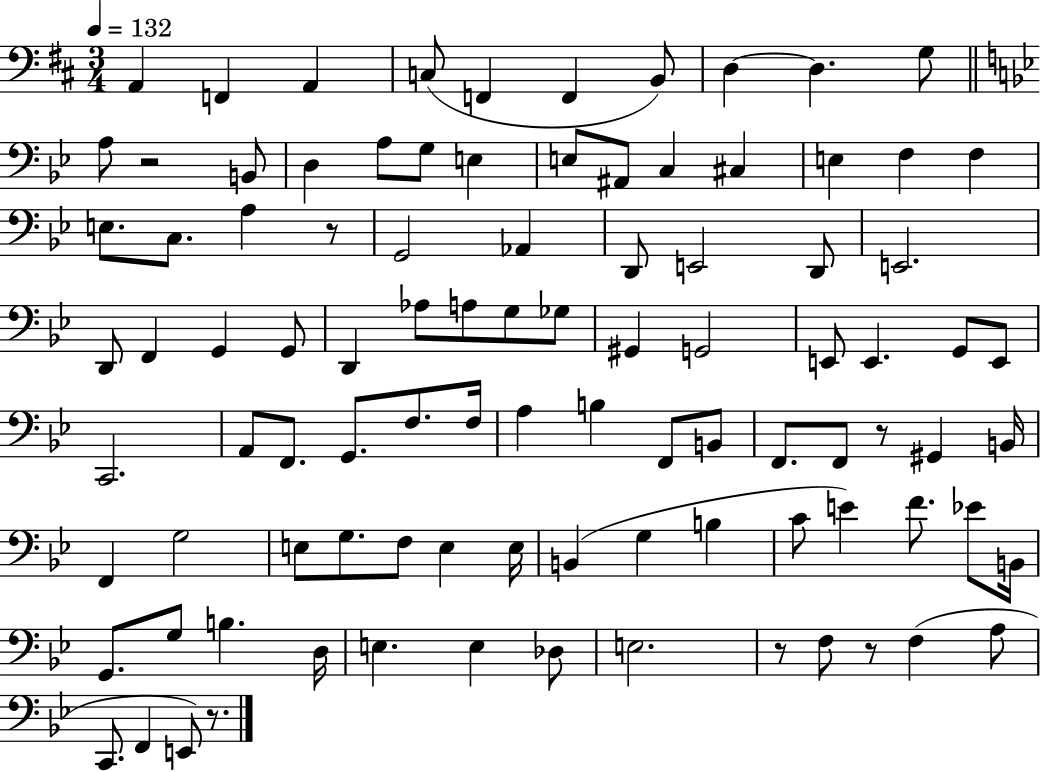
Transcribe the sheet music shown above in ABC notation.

X:1
T:
M:3/4
L:1/8
Q:1/4=132
K:D clef=bass
A,,2 =F,,2 A,,2 | (=C, =F,,2 =F,,2 B,,) | D,2- D,3 G, ||
K:Gm clef=bass
A, z4 =B,, | D,2 A, G, =E,2 | =E, ^A,, C,2 ^C,2 | =E,2 F,2 F,2 |
=E,3/2 C,3/2 A,2 z | G,,4 _A,,2 | D,, =E,,4 D,, | =E,,6 |
D,, F,,2 G,,2 G,, | D,,2 _A, =A, G, _G, | ^G,,2 =G,,4 | =E,, =E,,3 G,, =E,, |
C,,6 | A,, F,,3/2 G,,3/2 F,3/2 F,/2 | A,2 =B,2 F,, =B,, | F,,3/2 F,, z ^G,,2 =B,,/2 |
F,,2 G,4 | =E, G,3/2 F, =E,2 =E,/2 | (=B,,2 G,2 =B,2 | C =E2) F3/2 _E =B,,/2 |
G,,3/2 G, =B,3 D,/2 | =E,3 =E,2 _D, | =E,6 | z F, z (F,2 A, |
C,,3/2 F,,2 =E,,) z3/2 |]